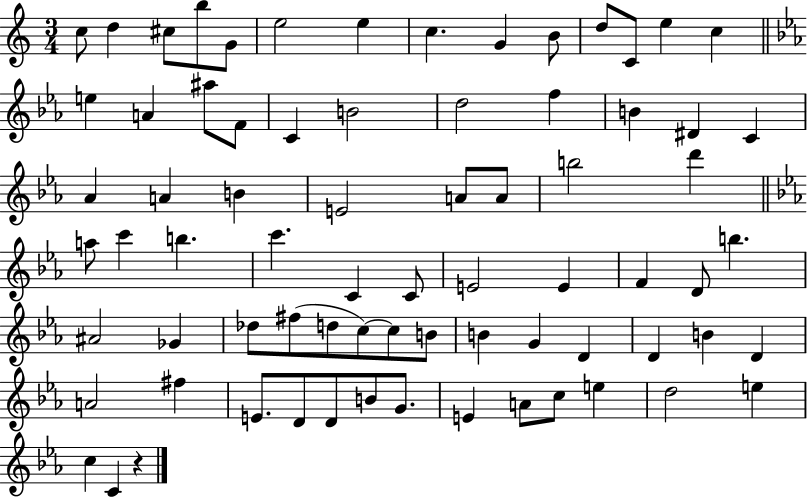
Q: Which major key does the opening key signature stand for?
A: C major